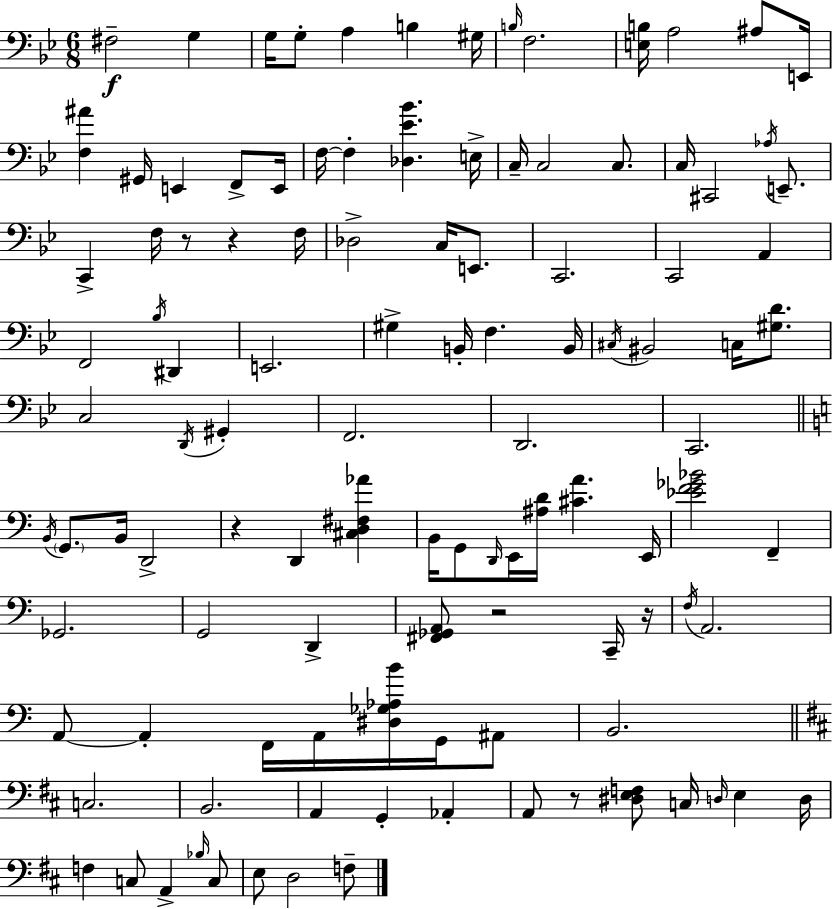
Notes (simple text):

F#3/h G3/q G3/s G3/e A3/q B3/q G#3/s {B3/s} F3/h. [E3,B3]/s A3/h A#3/e E2/s [F3,A#4]/q G#2/s E2/q F2/e E2/s F3/s F3/q [Db3,Eb4,Bb4]/q. E3/s C3/s C3/h C3/e. C3/s C#2/h {Ab3/s} E2/e. C2/q F3/s R/e R/q F3/s Db3/h C3/s E2/e. C2/h. C2/h A2/q F2/h {Bb3/s} D#2/q E2/h. G#3/q B2/s F3/q. B2/s {C#3/s} B#2/h C3/s [G#3,D4]/e. C3/h {D2/s} G#2/q F2/h. D2/h. C2/h. {B2/s} G2/e. B2/s D2/h R/q D2/q [C#3,D3,F#3,Ab4]/q B2/s G2/e {D2/s} E2/s [A#3,D4]/s [C#4,A4]/q. E2/s [Eb4,F4,Gb4,Bb4]/h F2/q Gb2/h. G2/h D2/q [F#2,Gb2,A2]/e R/h C2/s R/s {F3/s} A2/h. A2/e A2/q F2/s A2/s [D#3,Gb3,Ab3,B4]/s G2/s A#2/e B2/h. C3/h. B2/h. A2/q G2/q Ab2/q A2/e R/e [D#3,E3,F3]/e C3/s {D3/s} E3/q D3/s F3/q C3/e A2/q {Bb3/s} C3/e E3/e D3/h F3/e